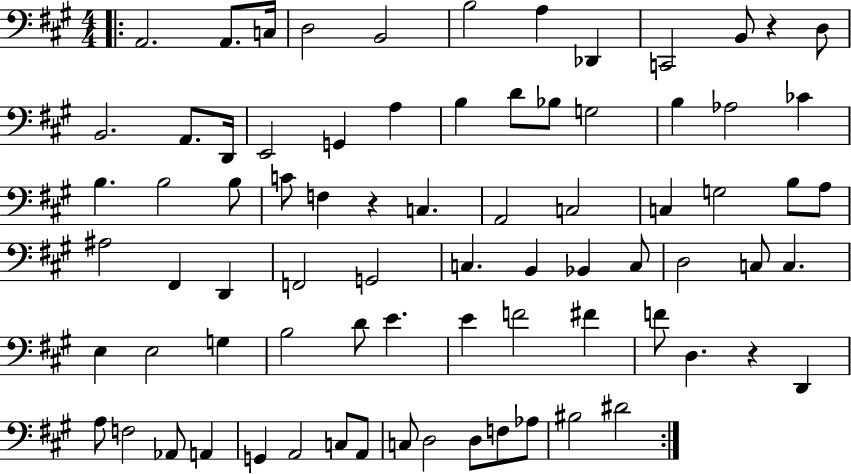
{
  \clef bass
  \numericTimeSignature
  \time 4/4
  \key a \major
  \repeat volta 2 { \bar ".|:" a,2. a,8. c16 | d2 b,2 | b2 a4 des,4 | c,2 b,8 r4 d8 | \break b,2. a,8. d,16 | e,2 g,4 a4 | b4 d'8 bes8 g2 | b4 aes2 ces'4 | \break b4. b2 b8 | c'8 f4 r4 c4. | a,2 c2 | c4 g2 b8 a8 | \break ais2 fis,4 d,4 | f,2 g,2 | c4. b,4 bes,4 c8 | d2 c8 c4. | \break e4 e2 g4 | b2 d'8 e'4. | e'4 f'2 fis'4 | f'8 d4. r4 d,4 | \break a8 f2 aes,8 a,4 | g,4 a,2 c8 a,8 | c8 d2 d8 f8 aes8 | bis2 dis'2 | \break }
}